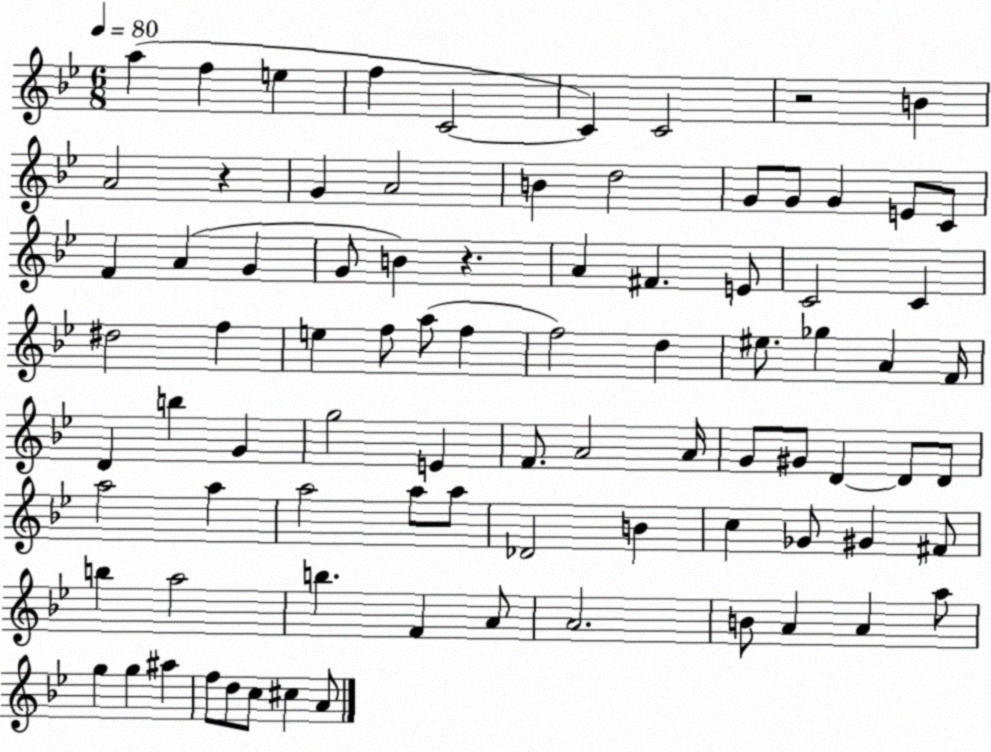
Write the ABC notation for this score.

X:1
T:
M:6/8
L:1/8
Q:1/4=80
K:Bb
(a2 f2 =e2 | f2 C4- | C2) C4 | z4 =B2 |
A4 z2 | G2 A4 | =B2 d4 | G G G2 =E C |
F2 (A2 G2 | G =B2) z3 | A2 ^F3 =E | C4 C2 |
^d4 f2 | =e2 f (a f2 | f4) d2 | ^e3/2 _g2 A2 F/2 |
D2 =b2 G2 | g4 =E2 | F3/2 A4 A/2 | G ^G D2- D D |
a4 a2 | a4 a a | _D4 =B2 | c2 _G ^G2 ^F |
=b2 a4 | =b3 F2 A | A6 | =B A2 A2 a |
g2 g2 ^a2 | f d c ^c2 A |]